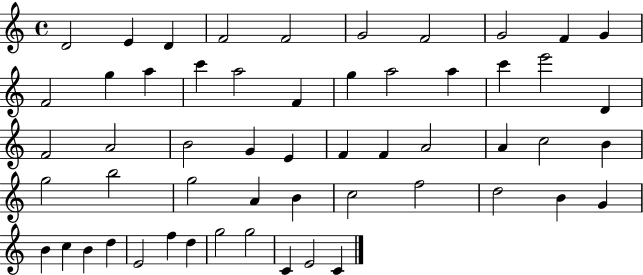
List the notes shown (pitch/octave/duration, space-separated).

D4/h E4/q D4/q F4/h F4/h G4/h F4/h G4/h F4/q G4/q F4/h G5/q A5/q C6/q A5/h F4/q G5/q A5/h A5/q C6/q E6/h D4/q F4/h A4/h B4/h G4/q E4/q F4/q F4/q A4/h A4/q C5/h B4/q G5/h B5/h G5/h A4/q B4/q C5/h F5/h D5/h B4/q G4/q B4/q C5/q B4/q D5/q E4/h F5/q D5/q G5/h G5/h C4/q E4/h C4/q